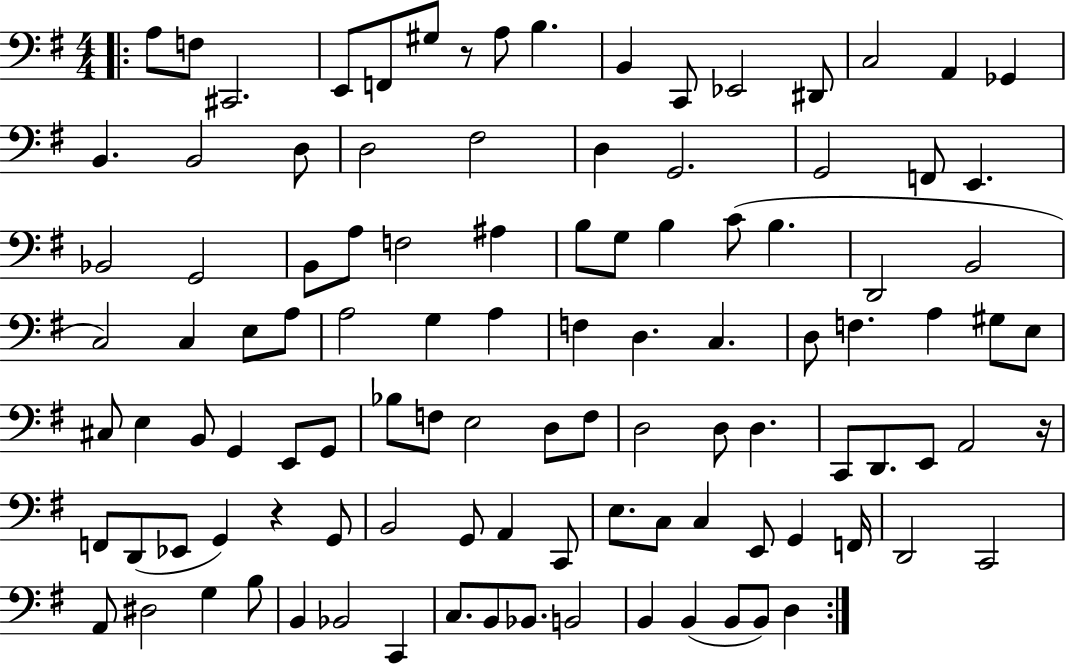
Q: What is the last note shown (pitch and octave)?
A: D3